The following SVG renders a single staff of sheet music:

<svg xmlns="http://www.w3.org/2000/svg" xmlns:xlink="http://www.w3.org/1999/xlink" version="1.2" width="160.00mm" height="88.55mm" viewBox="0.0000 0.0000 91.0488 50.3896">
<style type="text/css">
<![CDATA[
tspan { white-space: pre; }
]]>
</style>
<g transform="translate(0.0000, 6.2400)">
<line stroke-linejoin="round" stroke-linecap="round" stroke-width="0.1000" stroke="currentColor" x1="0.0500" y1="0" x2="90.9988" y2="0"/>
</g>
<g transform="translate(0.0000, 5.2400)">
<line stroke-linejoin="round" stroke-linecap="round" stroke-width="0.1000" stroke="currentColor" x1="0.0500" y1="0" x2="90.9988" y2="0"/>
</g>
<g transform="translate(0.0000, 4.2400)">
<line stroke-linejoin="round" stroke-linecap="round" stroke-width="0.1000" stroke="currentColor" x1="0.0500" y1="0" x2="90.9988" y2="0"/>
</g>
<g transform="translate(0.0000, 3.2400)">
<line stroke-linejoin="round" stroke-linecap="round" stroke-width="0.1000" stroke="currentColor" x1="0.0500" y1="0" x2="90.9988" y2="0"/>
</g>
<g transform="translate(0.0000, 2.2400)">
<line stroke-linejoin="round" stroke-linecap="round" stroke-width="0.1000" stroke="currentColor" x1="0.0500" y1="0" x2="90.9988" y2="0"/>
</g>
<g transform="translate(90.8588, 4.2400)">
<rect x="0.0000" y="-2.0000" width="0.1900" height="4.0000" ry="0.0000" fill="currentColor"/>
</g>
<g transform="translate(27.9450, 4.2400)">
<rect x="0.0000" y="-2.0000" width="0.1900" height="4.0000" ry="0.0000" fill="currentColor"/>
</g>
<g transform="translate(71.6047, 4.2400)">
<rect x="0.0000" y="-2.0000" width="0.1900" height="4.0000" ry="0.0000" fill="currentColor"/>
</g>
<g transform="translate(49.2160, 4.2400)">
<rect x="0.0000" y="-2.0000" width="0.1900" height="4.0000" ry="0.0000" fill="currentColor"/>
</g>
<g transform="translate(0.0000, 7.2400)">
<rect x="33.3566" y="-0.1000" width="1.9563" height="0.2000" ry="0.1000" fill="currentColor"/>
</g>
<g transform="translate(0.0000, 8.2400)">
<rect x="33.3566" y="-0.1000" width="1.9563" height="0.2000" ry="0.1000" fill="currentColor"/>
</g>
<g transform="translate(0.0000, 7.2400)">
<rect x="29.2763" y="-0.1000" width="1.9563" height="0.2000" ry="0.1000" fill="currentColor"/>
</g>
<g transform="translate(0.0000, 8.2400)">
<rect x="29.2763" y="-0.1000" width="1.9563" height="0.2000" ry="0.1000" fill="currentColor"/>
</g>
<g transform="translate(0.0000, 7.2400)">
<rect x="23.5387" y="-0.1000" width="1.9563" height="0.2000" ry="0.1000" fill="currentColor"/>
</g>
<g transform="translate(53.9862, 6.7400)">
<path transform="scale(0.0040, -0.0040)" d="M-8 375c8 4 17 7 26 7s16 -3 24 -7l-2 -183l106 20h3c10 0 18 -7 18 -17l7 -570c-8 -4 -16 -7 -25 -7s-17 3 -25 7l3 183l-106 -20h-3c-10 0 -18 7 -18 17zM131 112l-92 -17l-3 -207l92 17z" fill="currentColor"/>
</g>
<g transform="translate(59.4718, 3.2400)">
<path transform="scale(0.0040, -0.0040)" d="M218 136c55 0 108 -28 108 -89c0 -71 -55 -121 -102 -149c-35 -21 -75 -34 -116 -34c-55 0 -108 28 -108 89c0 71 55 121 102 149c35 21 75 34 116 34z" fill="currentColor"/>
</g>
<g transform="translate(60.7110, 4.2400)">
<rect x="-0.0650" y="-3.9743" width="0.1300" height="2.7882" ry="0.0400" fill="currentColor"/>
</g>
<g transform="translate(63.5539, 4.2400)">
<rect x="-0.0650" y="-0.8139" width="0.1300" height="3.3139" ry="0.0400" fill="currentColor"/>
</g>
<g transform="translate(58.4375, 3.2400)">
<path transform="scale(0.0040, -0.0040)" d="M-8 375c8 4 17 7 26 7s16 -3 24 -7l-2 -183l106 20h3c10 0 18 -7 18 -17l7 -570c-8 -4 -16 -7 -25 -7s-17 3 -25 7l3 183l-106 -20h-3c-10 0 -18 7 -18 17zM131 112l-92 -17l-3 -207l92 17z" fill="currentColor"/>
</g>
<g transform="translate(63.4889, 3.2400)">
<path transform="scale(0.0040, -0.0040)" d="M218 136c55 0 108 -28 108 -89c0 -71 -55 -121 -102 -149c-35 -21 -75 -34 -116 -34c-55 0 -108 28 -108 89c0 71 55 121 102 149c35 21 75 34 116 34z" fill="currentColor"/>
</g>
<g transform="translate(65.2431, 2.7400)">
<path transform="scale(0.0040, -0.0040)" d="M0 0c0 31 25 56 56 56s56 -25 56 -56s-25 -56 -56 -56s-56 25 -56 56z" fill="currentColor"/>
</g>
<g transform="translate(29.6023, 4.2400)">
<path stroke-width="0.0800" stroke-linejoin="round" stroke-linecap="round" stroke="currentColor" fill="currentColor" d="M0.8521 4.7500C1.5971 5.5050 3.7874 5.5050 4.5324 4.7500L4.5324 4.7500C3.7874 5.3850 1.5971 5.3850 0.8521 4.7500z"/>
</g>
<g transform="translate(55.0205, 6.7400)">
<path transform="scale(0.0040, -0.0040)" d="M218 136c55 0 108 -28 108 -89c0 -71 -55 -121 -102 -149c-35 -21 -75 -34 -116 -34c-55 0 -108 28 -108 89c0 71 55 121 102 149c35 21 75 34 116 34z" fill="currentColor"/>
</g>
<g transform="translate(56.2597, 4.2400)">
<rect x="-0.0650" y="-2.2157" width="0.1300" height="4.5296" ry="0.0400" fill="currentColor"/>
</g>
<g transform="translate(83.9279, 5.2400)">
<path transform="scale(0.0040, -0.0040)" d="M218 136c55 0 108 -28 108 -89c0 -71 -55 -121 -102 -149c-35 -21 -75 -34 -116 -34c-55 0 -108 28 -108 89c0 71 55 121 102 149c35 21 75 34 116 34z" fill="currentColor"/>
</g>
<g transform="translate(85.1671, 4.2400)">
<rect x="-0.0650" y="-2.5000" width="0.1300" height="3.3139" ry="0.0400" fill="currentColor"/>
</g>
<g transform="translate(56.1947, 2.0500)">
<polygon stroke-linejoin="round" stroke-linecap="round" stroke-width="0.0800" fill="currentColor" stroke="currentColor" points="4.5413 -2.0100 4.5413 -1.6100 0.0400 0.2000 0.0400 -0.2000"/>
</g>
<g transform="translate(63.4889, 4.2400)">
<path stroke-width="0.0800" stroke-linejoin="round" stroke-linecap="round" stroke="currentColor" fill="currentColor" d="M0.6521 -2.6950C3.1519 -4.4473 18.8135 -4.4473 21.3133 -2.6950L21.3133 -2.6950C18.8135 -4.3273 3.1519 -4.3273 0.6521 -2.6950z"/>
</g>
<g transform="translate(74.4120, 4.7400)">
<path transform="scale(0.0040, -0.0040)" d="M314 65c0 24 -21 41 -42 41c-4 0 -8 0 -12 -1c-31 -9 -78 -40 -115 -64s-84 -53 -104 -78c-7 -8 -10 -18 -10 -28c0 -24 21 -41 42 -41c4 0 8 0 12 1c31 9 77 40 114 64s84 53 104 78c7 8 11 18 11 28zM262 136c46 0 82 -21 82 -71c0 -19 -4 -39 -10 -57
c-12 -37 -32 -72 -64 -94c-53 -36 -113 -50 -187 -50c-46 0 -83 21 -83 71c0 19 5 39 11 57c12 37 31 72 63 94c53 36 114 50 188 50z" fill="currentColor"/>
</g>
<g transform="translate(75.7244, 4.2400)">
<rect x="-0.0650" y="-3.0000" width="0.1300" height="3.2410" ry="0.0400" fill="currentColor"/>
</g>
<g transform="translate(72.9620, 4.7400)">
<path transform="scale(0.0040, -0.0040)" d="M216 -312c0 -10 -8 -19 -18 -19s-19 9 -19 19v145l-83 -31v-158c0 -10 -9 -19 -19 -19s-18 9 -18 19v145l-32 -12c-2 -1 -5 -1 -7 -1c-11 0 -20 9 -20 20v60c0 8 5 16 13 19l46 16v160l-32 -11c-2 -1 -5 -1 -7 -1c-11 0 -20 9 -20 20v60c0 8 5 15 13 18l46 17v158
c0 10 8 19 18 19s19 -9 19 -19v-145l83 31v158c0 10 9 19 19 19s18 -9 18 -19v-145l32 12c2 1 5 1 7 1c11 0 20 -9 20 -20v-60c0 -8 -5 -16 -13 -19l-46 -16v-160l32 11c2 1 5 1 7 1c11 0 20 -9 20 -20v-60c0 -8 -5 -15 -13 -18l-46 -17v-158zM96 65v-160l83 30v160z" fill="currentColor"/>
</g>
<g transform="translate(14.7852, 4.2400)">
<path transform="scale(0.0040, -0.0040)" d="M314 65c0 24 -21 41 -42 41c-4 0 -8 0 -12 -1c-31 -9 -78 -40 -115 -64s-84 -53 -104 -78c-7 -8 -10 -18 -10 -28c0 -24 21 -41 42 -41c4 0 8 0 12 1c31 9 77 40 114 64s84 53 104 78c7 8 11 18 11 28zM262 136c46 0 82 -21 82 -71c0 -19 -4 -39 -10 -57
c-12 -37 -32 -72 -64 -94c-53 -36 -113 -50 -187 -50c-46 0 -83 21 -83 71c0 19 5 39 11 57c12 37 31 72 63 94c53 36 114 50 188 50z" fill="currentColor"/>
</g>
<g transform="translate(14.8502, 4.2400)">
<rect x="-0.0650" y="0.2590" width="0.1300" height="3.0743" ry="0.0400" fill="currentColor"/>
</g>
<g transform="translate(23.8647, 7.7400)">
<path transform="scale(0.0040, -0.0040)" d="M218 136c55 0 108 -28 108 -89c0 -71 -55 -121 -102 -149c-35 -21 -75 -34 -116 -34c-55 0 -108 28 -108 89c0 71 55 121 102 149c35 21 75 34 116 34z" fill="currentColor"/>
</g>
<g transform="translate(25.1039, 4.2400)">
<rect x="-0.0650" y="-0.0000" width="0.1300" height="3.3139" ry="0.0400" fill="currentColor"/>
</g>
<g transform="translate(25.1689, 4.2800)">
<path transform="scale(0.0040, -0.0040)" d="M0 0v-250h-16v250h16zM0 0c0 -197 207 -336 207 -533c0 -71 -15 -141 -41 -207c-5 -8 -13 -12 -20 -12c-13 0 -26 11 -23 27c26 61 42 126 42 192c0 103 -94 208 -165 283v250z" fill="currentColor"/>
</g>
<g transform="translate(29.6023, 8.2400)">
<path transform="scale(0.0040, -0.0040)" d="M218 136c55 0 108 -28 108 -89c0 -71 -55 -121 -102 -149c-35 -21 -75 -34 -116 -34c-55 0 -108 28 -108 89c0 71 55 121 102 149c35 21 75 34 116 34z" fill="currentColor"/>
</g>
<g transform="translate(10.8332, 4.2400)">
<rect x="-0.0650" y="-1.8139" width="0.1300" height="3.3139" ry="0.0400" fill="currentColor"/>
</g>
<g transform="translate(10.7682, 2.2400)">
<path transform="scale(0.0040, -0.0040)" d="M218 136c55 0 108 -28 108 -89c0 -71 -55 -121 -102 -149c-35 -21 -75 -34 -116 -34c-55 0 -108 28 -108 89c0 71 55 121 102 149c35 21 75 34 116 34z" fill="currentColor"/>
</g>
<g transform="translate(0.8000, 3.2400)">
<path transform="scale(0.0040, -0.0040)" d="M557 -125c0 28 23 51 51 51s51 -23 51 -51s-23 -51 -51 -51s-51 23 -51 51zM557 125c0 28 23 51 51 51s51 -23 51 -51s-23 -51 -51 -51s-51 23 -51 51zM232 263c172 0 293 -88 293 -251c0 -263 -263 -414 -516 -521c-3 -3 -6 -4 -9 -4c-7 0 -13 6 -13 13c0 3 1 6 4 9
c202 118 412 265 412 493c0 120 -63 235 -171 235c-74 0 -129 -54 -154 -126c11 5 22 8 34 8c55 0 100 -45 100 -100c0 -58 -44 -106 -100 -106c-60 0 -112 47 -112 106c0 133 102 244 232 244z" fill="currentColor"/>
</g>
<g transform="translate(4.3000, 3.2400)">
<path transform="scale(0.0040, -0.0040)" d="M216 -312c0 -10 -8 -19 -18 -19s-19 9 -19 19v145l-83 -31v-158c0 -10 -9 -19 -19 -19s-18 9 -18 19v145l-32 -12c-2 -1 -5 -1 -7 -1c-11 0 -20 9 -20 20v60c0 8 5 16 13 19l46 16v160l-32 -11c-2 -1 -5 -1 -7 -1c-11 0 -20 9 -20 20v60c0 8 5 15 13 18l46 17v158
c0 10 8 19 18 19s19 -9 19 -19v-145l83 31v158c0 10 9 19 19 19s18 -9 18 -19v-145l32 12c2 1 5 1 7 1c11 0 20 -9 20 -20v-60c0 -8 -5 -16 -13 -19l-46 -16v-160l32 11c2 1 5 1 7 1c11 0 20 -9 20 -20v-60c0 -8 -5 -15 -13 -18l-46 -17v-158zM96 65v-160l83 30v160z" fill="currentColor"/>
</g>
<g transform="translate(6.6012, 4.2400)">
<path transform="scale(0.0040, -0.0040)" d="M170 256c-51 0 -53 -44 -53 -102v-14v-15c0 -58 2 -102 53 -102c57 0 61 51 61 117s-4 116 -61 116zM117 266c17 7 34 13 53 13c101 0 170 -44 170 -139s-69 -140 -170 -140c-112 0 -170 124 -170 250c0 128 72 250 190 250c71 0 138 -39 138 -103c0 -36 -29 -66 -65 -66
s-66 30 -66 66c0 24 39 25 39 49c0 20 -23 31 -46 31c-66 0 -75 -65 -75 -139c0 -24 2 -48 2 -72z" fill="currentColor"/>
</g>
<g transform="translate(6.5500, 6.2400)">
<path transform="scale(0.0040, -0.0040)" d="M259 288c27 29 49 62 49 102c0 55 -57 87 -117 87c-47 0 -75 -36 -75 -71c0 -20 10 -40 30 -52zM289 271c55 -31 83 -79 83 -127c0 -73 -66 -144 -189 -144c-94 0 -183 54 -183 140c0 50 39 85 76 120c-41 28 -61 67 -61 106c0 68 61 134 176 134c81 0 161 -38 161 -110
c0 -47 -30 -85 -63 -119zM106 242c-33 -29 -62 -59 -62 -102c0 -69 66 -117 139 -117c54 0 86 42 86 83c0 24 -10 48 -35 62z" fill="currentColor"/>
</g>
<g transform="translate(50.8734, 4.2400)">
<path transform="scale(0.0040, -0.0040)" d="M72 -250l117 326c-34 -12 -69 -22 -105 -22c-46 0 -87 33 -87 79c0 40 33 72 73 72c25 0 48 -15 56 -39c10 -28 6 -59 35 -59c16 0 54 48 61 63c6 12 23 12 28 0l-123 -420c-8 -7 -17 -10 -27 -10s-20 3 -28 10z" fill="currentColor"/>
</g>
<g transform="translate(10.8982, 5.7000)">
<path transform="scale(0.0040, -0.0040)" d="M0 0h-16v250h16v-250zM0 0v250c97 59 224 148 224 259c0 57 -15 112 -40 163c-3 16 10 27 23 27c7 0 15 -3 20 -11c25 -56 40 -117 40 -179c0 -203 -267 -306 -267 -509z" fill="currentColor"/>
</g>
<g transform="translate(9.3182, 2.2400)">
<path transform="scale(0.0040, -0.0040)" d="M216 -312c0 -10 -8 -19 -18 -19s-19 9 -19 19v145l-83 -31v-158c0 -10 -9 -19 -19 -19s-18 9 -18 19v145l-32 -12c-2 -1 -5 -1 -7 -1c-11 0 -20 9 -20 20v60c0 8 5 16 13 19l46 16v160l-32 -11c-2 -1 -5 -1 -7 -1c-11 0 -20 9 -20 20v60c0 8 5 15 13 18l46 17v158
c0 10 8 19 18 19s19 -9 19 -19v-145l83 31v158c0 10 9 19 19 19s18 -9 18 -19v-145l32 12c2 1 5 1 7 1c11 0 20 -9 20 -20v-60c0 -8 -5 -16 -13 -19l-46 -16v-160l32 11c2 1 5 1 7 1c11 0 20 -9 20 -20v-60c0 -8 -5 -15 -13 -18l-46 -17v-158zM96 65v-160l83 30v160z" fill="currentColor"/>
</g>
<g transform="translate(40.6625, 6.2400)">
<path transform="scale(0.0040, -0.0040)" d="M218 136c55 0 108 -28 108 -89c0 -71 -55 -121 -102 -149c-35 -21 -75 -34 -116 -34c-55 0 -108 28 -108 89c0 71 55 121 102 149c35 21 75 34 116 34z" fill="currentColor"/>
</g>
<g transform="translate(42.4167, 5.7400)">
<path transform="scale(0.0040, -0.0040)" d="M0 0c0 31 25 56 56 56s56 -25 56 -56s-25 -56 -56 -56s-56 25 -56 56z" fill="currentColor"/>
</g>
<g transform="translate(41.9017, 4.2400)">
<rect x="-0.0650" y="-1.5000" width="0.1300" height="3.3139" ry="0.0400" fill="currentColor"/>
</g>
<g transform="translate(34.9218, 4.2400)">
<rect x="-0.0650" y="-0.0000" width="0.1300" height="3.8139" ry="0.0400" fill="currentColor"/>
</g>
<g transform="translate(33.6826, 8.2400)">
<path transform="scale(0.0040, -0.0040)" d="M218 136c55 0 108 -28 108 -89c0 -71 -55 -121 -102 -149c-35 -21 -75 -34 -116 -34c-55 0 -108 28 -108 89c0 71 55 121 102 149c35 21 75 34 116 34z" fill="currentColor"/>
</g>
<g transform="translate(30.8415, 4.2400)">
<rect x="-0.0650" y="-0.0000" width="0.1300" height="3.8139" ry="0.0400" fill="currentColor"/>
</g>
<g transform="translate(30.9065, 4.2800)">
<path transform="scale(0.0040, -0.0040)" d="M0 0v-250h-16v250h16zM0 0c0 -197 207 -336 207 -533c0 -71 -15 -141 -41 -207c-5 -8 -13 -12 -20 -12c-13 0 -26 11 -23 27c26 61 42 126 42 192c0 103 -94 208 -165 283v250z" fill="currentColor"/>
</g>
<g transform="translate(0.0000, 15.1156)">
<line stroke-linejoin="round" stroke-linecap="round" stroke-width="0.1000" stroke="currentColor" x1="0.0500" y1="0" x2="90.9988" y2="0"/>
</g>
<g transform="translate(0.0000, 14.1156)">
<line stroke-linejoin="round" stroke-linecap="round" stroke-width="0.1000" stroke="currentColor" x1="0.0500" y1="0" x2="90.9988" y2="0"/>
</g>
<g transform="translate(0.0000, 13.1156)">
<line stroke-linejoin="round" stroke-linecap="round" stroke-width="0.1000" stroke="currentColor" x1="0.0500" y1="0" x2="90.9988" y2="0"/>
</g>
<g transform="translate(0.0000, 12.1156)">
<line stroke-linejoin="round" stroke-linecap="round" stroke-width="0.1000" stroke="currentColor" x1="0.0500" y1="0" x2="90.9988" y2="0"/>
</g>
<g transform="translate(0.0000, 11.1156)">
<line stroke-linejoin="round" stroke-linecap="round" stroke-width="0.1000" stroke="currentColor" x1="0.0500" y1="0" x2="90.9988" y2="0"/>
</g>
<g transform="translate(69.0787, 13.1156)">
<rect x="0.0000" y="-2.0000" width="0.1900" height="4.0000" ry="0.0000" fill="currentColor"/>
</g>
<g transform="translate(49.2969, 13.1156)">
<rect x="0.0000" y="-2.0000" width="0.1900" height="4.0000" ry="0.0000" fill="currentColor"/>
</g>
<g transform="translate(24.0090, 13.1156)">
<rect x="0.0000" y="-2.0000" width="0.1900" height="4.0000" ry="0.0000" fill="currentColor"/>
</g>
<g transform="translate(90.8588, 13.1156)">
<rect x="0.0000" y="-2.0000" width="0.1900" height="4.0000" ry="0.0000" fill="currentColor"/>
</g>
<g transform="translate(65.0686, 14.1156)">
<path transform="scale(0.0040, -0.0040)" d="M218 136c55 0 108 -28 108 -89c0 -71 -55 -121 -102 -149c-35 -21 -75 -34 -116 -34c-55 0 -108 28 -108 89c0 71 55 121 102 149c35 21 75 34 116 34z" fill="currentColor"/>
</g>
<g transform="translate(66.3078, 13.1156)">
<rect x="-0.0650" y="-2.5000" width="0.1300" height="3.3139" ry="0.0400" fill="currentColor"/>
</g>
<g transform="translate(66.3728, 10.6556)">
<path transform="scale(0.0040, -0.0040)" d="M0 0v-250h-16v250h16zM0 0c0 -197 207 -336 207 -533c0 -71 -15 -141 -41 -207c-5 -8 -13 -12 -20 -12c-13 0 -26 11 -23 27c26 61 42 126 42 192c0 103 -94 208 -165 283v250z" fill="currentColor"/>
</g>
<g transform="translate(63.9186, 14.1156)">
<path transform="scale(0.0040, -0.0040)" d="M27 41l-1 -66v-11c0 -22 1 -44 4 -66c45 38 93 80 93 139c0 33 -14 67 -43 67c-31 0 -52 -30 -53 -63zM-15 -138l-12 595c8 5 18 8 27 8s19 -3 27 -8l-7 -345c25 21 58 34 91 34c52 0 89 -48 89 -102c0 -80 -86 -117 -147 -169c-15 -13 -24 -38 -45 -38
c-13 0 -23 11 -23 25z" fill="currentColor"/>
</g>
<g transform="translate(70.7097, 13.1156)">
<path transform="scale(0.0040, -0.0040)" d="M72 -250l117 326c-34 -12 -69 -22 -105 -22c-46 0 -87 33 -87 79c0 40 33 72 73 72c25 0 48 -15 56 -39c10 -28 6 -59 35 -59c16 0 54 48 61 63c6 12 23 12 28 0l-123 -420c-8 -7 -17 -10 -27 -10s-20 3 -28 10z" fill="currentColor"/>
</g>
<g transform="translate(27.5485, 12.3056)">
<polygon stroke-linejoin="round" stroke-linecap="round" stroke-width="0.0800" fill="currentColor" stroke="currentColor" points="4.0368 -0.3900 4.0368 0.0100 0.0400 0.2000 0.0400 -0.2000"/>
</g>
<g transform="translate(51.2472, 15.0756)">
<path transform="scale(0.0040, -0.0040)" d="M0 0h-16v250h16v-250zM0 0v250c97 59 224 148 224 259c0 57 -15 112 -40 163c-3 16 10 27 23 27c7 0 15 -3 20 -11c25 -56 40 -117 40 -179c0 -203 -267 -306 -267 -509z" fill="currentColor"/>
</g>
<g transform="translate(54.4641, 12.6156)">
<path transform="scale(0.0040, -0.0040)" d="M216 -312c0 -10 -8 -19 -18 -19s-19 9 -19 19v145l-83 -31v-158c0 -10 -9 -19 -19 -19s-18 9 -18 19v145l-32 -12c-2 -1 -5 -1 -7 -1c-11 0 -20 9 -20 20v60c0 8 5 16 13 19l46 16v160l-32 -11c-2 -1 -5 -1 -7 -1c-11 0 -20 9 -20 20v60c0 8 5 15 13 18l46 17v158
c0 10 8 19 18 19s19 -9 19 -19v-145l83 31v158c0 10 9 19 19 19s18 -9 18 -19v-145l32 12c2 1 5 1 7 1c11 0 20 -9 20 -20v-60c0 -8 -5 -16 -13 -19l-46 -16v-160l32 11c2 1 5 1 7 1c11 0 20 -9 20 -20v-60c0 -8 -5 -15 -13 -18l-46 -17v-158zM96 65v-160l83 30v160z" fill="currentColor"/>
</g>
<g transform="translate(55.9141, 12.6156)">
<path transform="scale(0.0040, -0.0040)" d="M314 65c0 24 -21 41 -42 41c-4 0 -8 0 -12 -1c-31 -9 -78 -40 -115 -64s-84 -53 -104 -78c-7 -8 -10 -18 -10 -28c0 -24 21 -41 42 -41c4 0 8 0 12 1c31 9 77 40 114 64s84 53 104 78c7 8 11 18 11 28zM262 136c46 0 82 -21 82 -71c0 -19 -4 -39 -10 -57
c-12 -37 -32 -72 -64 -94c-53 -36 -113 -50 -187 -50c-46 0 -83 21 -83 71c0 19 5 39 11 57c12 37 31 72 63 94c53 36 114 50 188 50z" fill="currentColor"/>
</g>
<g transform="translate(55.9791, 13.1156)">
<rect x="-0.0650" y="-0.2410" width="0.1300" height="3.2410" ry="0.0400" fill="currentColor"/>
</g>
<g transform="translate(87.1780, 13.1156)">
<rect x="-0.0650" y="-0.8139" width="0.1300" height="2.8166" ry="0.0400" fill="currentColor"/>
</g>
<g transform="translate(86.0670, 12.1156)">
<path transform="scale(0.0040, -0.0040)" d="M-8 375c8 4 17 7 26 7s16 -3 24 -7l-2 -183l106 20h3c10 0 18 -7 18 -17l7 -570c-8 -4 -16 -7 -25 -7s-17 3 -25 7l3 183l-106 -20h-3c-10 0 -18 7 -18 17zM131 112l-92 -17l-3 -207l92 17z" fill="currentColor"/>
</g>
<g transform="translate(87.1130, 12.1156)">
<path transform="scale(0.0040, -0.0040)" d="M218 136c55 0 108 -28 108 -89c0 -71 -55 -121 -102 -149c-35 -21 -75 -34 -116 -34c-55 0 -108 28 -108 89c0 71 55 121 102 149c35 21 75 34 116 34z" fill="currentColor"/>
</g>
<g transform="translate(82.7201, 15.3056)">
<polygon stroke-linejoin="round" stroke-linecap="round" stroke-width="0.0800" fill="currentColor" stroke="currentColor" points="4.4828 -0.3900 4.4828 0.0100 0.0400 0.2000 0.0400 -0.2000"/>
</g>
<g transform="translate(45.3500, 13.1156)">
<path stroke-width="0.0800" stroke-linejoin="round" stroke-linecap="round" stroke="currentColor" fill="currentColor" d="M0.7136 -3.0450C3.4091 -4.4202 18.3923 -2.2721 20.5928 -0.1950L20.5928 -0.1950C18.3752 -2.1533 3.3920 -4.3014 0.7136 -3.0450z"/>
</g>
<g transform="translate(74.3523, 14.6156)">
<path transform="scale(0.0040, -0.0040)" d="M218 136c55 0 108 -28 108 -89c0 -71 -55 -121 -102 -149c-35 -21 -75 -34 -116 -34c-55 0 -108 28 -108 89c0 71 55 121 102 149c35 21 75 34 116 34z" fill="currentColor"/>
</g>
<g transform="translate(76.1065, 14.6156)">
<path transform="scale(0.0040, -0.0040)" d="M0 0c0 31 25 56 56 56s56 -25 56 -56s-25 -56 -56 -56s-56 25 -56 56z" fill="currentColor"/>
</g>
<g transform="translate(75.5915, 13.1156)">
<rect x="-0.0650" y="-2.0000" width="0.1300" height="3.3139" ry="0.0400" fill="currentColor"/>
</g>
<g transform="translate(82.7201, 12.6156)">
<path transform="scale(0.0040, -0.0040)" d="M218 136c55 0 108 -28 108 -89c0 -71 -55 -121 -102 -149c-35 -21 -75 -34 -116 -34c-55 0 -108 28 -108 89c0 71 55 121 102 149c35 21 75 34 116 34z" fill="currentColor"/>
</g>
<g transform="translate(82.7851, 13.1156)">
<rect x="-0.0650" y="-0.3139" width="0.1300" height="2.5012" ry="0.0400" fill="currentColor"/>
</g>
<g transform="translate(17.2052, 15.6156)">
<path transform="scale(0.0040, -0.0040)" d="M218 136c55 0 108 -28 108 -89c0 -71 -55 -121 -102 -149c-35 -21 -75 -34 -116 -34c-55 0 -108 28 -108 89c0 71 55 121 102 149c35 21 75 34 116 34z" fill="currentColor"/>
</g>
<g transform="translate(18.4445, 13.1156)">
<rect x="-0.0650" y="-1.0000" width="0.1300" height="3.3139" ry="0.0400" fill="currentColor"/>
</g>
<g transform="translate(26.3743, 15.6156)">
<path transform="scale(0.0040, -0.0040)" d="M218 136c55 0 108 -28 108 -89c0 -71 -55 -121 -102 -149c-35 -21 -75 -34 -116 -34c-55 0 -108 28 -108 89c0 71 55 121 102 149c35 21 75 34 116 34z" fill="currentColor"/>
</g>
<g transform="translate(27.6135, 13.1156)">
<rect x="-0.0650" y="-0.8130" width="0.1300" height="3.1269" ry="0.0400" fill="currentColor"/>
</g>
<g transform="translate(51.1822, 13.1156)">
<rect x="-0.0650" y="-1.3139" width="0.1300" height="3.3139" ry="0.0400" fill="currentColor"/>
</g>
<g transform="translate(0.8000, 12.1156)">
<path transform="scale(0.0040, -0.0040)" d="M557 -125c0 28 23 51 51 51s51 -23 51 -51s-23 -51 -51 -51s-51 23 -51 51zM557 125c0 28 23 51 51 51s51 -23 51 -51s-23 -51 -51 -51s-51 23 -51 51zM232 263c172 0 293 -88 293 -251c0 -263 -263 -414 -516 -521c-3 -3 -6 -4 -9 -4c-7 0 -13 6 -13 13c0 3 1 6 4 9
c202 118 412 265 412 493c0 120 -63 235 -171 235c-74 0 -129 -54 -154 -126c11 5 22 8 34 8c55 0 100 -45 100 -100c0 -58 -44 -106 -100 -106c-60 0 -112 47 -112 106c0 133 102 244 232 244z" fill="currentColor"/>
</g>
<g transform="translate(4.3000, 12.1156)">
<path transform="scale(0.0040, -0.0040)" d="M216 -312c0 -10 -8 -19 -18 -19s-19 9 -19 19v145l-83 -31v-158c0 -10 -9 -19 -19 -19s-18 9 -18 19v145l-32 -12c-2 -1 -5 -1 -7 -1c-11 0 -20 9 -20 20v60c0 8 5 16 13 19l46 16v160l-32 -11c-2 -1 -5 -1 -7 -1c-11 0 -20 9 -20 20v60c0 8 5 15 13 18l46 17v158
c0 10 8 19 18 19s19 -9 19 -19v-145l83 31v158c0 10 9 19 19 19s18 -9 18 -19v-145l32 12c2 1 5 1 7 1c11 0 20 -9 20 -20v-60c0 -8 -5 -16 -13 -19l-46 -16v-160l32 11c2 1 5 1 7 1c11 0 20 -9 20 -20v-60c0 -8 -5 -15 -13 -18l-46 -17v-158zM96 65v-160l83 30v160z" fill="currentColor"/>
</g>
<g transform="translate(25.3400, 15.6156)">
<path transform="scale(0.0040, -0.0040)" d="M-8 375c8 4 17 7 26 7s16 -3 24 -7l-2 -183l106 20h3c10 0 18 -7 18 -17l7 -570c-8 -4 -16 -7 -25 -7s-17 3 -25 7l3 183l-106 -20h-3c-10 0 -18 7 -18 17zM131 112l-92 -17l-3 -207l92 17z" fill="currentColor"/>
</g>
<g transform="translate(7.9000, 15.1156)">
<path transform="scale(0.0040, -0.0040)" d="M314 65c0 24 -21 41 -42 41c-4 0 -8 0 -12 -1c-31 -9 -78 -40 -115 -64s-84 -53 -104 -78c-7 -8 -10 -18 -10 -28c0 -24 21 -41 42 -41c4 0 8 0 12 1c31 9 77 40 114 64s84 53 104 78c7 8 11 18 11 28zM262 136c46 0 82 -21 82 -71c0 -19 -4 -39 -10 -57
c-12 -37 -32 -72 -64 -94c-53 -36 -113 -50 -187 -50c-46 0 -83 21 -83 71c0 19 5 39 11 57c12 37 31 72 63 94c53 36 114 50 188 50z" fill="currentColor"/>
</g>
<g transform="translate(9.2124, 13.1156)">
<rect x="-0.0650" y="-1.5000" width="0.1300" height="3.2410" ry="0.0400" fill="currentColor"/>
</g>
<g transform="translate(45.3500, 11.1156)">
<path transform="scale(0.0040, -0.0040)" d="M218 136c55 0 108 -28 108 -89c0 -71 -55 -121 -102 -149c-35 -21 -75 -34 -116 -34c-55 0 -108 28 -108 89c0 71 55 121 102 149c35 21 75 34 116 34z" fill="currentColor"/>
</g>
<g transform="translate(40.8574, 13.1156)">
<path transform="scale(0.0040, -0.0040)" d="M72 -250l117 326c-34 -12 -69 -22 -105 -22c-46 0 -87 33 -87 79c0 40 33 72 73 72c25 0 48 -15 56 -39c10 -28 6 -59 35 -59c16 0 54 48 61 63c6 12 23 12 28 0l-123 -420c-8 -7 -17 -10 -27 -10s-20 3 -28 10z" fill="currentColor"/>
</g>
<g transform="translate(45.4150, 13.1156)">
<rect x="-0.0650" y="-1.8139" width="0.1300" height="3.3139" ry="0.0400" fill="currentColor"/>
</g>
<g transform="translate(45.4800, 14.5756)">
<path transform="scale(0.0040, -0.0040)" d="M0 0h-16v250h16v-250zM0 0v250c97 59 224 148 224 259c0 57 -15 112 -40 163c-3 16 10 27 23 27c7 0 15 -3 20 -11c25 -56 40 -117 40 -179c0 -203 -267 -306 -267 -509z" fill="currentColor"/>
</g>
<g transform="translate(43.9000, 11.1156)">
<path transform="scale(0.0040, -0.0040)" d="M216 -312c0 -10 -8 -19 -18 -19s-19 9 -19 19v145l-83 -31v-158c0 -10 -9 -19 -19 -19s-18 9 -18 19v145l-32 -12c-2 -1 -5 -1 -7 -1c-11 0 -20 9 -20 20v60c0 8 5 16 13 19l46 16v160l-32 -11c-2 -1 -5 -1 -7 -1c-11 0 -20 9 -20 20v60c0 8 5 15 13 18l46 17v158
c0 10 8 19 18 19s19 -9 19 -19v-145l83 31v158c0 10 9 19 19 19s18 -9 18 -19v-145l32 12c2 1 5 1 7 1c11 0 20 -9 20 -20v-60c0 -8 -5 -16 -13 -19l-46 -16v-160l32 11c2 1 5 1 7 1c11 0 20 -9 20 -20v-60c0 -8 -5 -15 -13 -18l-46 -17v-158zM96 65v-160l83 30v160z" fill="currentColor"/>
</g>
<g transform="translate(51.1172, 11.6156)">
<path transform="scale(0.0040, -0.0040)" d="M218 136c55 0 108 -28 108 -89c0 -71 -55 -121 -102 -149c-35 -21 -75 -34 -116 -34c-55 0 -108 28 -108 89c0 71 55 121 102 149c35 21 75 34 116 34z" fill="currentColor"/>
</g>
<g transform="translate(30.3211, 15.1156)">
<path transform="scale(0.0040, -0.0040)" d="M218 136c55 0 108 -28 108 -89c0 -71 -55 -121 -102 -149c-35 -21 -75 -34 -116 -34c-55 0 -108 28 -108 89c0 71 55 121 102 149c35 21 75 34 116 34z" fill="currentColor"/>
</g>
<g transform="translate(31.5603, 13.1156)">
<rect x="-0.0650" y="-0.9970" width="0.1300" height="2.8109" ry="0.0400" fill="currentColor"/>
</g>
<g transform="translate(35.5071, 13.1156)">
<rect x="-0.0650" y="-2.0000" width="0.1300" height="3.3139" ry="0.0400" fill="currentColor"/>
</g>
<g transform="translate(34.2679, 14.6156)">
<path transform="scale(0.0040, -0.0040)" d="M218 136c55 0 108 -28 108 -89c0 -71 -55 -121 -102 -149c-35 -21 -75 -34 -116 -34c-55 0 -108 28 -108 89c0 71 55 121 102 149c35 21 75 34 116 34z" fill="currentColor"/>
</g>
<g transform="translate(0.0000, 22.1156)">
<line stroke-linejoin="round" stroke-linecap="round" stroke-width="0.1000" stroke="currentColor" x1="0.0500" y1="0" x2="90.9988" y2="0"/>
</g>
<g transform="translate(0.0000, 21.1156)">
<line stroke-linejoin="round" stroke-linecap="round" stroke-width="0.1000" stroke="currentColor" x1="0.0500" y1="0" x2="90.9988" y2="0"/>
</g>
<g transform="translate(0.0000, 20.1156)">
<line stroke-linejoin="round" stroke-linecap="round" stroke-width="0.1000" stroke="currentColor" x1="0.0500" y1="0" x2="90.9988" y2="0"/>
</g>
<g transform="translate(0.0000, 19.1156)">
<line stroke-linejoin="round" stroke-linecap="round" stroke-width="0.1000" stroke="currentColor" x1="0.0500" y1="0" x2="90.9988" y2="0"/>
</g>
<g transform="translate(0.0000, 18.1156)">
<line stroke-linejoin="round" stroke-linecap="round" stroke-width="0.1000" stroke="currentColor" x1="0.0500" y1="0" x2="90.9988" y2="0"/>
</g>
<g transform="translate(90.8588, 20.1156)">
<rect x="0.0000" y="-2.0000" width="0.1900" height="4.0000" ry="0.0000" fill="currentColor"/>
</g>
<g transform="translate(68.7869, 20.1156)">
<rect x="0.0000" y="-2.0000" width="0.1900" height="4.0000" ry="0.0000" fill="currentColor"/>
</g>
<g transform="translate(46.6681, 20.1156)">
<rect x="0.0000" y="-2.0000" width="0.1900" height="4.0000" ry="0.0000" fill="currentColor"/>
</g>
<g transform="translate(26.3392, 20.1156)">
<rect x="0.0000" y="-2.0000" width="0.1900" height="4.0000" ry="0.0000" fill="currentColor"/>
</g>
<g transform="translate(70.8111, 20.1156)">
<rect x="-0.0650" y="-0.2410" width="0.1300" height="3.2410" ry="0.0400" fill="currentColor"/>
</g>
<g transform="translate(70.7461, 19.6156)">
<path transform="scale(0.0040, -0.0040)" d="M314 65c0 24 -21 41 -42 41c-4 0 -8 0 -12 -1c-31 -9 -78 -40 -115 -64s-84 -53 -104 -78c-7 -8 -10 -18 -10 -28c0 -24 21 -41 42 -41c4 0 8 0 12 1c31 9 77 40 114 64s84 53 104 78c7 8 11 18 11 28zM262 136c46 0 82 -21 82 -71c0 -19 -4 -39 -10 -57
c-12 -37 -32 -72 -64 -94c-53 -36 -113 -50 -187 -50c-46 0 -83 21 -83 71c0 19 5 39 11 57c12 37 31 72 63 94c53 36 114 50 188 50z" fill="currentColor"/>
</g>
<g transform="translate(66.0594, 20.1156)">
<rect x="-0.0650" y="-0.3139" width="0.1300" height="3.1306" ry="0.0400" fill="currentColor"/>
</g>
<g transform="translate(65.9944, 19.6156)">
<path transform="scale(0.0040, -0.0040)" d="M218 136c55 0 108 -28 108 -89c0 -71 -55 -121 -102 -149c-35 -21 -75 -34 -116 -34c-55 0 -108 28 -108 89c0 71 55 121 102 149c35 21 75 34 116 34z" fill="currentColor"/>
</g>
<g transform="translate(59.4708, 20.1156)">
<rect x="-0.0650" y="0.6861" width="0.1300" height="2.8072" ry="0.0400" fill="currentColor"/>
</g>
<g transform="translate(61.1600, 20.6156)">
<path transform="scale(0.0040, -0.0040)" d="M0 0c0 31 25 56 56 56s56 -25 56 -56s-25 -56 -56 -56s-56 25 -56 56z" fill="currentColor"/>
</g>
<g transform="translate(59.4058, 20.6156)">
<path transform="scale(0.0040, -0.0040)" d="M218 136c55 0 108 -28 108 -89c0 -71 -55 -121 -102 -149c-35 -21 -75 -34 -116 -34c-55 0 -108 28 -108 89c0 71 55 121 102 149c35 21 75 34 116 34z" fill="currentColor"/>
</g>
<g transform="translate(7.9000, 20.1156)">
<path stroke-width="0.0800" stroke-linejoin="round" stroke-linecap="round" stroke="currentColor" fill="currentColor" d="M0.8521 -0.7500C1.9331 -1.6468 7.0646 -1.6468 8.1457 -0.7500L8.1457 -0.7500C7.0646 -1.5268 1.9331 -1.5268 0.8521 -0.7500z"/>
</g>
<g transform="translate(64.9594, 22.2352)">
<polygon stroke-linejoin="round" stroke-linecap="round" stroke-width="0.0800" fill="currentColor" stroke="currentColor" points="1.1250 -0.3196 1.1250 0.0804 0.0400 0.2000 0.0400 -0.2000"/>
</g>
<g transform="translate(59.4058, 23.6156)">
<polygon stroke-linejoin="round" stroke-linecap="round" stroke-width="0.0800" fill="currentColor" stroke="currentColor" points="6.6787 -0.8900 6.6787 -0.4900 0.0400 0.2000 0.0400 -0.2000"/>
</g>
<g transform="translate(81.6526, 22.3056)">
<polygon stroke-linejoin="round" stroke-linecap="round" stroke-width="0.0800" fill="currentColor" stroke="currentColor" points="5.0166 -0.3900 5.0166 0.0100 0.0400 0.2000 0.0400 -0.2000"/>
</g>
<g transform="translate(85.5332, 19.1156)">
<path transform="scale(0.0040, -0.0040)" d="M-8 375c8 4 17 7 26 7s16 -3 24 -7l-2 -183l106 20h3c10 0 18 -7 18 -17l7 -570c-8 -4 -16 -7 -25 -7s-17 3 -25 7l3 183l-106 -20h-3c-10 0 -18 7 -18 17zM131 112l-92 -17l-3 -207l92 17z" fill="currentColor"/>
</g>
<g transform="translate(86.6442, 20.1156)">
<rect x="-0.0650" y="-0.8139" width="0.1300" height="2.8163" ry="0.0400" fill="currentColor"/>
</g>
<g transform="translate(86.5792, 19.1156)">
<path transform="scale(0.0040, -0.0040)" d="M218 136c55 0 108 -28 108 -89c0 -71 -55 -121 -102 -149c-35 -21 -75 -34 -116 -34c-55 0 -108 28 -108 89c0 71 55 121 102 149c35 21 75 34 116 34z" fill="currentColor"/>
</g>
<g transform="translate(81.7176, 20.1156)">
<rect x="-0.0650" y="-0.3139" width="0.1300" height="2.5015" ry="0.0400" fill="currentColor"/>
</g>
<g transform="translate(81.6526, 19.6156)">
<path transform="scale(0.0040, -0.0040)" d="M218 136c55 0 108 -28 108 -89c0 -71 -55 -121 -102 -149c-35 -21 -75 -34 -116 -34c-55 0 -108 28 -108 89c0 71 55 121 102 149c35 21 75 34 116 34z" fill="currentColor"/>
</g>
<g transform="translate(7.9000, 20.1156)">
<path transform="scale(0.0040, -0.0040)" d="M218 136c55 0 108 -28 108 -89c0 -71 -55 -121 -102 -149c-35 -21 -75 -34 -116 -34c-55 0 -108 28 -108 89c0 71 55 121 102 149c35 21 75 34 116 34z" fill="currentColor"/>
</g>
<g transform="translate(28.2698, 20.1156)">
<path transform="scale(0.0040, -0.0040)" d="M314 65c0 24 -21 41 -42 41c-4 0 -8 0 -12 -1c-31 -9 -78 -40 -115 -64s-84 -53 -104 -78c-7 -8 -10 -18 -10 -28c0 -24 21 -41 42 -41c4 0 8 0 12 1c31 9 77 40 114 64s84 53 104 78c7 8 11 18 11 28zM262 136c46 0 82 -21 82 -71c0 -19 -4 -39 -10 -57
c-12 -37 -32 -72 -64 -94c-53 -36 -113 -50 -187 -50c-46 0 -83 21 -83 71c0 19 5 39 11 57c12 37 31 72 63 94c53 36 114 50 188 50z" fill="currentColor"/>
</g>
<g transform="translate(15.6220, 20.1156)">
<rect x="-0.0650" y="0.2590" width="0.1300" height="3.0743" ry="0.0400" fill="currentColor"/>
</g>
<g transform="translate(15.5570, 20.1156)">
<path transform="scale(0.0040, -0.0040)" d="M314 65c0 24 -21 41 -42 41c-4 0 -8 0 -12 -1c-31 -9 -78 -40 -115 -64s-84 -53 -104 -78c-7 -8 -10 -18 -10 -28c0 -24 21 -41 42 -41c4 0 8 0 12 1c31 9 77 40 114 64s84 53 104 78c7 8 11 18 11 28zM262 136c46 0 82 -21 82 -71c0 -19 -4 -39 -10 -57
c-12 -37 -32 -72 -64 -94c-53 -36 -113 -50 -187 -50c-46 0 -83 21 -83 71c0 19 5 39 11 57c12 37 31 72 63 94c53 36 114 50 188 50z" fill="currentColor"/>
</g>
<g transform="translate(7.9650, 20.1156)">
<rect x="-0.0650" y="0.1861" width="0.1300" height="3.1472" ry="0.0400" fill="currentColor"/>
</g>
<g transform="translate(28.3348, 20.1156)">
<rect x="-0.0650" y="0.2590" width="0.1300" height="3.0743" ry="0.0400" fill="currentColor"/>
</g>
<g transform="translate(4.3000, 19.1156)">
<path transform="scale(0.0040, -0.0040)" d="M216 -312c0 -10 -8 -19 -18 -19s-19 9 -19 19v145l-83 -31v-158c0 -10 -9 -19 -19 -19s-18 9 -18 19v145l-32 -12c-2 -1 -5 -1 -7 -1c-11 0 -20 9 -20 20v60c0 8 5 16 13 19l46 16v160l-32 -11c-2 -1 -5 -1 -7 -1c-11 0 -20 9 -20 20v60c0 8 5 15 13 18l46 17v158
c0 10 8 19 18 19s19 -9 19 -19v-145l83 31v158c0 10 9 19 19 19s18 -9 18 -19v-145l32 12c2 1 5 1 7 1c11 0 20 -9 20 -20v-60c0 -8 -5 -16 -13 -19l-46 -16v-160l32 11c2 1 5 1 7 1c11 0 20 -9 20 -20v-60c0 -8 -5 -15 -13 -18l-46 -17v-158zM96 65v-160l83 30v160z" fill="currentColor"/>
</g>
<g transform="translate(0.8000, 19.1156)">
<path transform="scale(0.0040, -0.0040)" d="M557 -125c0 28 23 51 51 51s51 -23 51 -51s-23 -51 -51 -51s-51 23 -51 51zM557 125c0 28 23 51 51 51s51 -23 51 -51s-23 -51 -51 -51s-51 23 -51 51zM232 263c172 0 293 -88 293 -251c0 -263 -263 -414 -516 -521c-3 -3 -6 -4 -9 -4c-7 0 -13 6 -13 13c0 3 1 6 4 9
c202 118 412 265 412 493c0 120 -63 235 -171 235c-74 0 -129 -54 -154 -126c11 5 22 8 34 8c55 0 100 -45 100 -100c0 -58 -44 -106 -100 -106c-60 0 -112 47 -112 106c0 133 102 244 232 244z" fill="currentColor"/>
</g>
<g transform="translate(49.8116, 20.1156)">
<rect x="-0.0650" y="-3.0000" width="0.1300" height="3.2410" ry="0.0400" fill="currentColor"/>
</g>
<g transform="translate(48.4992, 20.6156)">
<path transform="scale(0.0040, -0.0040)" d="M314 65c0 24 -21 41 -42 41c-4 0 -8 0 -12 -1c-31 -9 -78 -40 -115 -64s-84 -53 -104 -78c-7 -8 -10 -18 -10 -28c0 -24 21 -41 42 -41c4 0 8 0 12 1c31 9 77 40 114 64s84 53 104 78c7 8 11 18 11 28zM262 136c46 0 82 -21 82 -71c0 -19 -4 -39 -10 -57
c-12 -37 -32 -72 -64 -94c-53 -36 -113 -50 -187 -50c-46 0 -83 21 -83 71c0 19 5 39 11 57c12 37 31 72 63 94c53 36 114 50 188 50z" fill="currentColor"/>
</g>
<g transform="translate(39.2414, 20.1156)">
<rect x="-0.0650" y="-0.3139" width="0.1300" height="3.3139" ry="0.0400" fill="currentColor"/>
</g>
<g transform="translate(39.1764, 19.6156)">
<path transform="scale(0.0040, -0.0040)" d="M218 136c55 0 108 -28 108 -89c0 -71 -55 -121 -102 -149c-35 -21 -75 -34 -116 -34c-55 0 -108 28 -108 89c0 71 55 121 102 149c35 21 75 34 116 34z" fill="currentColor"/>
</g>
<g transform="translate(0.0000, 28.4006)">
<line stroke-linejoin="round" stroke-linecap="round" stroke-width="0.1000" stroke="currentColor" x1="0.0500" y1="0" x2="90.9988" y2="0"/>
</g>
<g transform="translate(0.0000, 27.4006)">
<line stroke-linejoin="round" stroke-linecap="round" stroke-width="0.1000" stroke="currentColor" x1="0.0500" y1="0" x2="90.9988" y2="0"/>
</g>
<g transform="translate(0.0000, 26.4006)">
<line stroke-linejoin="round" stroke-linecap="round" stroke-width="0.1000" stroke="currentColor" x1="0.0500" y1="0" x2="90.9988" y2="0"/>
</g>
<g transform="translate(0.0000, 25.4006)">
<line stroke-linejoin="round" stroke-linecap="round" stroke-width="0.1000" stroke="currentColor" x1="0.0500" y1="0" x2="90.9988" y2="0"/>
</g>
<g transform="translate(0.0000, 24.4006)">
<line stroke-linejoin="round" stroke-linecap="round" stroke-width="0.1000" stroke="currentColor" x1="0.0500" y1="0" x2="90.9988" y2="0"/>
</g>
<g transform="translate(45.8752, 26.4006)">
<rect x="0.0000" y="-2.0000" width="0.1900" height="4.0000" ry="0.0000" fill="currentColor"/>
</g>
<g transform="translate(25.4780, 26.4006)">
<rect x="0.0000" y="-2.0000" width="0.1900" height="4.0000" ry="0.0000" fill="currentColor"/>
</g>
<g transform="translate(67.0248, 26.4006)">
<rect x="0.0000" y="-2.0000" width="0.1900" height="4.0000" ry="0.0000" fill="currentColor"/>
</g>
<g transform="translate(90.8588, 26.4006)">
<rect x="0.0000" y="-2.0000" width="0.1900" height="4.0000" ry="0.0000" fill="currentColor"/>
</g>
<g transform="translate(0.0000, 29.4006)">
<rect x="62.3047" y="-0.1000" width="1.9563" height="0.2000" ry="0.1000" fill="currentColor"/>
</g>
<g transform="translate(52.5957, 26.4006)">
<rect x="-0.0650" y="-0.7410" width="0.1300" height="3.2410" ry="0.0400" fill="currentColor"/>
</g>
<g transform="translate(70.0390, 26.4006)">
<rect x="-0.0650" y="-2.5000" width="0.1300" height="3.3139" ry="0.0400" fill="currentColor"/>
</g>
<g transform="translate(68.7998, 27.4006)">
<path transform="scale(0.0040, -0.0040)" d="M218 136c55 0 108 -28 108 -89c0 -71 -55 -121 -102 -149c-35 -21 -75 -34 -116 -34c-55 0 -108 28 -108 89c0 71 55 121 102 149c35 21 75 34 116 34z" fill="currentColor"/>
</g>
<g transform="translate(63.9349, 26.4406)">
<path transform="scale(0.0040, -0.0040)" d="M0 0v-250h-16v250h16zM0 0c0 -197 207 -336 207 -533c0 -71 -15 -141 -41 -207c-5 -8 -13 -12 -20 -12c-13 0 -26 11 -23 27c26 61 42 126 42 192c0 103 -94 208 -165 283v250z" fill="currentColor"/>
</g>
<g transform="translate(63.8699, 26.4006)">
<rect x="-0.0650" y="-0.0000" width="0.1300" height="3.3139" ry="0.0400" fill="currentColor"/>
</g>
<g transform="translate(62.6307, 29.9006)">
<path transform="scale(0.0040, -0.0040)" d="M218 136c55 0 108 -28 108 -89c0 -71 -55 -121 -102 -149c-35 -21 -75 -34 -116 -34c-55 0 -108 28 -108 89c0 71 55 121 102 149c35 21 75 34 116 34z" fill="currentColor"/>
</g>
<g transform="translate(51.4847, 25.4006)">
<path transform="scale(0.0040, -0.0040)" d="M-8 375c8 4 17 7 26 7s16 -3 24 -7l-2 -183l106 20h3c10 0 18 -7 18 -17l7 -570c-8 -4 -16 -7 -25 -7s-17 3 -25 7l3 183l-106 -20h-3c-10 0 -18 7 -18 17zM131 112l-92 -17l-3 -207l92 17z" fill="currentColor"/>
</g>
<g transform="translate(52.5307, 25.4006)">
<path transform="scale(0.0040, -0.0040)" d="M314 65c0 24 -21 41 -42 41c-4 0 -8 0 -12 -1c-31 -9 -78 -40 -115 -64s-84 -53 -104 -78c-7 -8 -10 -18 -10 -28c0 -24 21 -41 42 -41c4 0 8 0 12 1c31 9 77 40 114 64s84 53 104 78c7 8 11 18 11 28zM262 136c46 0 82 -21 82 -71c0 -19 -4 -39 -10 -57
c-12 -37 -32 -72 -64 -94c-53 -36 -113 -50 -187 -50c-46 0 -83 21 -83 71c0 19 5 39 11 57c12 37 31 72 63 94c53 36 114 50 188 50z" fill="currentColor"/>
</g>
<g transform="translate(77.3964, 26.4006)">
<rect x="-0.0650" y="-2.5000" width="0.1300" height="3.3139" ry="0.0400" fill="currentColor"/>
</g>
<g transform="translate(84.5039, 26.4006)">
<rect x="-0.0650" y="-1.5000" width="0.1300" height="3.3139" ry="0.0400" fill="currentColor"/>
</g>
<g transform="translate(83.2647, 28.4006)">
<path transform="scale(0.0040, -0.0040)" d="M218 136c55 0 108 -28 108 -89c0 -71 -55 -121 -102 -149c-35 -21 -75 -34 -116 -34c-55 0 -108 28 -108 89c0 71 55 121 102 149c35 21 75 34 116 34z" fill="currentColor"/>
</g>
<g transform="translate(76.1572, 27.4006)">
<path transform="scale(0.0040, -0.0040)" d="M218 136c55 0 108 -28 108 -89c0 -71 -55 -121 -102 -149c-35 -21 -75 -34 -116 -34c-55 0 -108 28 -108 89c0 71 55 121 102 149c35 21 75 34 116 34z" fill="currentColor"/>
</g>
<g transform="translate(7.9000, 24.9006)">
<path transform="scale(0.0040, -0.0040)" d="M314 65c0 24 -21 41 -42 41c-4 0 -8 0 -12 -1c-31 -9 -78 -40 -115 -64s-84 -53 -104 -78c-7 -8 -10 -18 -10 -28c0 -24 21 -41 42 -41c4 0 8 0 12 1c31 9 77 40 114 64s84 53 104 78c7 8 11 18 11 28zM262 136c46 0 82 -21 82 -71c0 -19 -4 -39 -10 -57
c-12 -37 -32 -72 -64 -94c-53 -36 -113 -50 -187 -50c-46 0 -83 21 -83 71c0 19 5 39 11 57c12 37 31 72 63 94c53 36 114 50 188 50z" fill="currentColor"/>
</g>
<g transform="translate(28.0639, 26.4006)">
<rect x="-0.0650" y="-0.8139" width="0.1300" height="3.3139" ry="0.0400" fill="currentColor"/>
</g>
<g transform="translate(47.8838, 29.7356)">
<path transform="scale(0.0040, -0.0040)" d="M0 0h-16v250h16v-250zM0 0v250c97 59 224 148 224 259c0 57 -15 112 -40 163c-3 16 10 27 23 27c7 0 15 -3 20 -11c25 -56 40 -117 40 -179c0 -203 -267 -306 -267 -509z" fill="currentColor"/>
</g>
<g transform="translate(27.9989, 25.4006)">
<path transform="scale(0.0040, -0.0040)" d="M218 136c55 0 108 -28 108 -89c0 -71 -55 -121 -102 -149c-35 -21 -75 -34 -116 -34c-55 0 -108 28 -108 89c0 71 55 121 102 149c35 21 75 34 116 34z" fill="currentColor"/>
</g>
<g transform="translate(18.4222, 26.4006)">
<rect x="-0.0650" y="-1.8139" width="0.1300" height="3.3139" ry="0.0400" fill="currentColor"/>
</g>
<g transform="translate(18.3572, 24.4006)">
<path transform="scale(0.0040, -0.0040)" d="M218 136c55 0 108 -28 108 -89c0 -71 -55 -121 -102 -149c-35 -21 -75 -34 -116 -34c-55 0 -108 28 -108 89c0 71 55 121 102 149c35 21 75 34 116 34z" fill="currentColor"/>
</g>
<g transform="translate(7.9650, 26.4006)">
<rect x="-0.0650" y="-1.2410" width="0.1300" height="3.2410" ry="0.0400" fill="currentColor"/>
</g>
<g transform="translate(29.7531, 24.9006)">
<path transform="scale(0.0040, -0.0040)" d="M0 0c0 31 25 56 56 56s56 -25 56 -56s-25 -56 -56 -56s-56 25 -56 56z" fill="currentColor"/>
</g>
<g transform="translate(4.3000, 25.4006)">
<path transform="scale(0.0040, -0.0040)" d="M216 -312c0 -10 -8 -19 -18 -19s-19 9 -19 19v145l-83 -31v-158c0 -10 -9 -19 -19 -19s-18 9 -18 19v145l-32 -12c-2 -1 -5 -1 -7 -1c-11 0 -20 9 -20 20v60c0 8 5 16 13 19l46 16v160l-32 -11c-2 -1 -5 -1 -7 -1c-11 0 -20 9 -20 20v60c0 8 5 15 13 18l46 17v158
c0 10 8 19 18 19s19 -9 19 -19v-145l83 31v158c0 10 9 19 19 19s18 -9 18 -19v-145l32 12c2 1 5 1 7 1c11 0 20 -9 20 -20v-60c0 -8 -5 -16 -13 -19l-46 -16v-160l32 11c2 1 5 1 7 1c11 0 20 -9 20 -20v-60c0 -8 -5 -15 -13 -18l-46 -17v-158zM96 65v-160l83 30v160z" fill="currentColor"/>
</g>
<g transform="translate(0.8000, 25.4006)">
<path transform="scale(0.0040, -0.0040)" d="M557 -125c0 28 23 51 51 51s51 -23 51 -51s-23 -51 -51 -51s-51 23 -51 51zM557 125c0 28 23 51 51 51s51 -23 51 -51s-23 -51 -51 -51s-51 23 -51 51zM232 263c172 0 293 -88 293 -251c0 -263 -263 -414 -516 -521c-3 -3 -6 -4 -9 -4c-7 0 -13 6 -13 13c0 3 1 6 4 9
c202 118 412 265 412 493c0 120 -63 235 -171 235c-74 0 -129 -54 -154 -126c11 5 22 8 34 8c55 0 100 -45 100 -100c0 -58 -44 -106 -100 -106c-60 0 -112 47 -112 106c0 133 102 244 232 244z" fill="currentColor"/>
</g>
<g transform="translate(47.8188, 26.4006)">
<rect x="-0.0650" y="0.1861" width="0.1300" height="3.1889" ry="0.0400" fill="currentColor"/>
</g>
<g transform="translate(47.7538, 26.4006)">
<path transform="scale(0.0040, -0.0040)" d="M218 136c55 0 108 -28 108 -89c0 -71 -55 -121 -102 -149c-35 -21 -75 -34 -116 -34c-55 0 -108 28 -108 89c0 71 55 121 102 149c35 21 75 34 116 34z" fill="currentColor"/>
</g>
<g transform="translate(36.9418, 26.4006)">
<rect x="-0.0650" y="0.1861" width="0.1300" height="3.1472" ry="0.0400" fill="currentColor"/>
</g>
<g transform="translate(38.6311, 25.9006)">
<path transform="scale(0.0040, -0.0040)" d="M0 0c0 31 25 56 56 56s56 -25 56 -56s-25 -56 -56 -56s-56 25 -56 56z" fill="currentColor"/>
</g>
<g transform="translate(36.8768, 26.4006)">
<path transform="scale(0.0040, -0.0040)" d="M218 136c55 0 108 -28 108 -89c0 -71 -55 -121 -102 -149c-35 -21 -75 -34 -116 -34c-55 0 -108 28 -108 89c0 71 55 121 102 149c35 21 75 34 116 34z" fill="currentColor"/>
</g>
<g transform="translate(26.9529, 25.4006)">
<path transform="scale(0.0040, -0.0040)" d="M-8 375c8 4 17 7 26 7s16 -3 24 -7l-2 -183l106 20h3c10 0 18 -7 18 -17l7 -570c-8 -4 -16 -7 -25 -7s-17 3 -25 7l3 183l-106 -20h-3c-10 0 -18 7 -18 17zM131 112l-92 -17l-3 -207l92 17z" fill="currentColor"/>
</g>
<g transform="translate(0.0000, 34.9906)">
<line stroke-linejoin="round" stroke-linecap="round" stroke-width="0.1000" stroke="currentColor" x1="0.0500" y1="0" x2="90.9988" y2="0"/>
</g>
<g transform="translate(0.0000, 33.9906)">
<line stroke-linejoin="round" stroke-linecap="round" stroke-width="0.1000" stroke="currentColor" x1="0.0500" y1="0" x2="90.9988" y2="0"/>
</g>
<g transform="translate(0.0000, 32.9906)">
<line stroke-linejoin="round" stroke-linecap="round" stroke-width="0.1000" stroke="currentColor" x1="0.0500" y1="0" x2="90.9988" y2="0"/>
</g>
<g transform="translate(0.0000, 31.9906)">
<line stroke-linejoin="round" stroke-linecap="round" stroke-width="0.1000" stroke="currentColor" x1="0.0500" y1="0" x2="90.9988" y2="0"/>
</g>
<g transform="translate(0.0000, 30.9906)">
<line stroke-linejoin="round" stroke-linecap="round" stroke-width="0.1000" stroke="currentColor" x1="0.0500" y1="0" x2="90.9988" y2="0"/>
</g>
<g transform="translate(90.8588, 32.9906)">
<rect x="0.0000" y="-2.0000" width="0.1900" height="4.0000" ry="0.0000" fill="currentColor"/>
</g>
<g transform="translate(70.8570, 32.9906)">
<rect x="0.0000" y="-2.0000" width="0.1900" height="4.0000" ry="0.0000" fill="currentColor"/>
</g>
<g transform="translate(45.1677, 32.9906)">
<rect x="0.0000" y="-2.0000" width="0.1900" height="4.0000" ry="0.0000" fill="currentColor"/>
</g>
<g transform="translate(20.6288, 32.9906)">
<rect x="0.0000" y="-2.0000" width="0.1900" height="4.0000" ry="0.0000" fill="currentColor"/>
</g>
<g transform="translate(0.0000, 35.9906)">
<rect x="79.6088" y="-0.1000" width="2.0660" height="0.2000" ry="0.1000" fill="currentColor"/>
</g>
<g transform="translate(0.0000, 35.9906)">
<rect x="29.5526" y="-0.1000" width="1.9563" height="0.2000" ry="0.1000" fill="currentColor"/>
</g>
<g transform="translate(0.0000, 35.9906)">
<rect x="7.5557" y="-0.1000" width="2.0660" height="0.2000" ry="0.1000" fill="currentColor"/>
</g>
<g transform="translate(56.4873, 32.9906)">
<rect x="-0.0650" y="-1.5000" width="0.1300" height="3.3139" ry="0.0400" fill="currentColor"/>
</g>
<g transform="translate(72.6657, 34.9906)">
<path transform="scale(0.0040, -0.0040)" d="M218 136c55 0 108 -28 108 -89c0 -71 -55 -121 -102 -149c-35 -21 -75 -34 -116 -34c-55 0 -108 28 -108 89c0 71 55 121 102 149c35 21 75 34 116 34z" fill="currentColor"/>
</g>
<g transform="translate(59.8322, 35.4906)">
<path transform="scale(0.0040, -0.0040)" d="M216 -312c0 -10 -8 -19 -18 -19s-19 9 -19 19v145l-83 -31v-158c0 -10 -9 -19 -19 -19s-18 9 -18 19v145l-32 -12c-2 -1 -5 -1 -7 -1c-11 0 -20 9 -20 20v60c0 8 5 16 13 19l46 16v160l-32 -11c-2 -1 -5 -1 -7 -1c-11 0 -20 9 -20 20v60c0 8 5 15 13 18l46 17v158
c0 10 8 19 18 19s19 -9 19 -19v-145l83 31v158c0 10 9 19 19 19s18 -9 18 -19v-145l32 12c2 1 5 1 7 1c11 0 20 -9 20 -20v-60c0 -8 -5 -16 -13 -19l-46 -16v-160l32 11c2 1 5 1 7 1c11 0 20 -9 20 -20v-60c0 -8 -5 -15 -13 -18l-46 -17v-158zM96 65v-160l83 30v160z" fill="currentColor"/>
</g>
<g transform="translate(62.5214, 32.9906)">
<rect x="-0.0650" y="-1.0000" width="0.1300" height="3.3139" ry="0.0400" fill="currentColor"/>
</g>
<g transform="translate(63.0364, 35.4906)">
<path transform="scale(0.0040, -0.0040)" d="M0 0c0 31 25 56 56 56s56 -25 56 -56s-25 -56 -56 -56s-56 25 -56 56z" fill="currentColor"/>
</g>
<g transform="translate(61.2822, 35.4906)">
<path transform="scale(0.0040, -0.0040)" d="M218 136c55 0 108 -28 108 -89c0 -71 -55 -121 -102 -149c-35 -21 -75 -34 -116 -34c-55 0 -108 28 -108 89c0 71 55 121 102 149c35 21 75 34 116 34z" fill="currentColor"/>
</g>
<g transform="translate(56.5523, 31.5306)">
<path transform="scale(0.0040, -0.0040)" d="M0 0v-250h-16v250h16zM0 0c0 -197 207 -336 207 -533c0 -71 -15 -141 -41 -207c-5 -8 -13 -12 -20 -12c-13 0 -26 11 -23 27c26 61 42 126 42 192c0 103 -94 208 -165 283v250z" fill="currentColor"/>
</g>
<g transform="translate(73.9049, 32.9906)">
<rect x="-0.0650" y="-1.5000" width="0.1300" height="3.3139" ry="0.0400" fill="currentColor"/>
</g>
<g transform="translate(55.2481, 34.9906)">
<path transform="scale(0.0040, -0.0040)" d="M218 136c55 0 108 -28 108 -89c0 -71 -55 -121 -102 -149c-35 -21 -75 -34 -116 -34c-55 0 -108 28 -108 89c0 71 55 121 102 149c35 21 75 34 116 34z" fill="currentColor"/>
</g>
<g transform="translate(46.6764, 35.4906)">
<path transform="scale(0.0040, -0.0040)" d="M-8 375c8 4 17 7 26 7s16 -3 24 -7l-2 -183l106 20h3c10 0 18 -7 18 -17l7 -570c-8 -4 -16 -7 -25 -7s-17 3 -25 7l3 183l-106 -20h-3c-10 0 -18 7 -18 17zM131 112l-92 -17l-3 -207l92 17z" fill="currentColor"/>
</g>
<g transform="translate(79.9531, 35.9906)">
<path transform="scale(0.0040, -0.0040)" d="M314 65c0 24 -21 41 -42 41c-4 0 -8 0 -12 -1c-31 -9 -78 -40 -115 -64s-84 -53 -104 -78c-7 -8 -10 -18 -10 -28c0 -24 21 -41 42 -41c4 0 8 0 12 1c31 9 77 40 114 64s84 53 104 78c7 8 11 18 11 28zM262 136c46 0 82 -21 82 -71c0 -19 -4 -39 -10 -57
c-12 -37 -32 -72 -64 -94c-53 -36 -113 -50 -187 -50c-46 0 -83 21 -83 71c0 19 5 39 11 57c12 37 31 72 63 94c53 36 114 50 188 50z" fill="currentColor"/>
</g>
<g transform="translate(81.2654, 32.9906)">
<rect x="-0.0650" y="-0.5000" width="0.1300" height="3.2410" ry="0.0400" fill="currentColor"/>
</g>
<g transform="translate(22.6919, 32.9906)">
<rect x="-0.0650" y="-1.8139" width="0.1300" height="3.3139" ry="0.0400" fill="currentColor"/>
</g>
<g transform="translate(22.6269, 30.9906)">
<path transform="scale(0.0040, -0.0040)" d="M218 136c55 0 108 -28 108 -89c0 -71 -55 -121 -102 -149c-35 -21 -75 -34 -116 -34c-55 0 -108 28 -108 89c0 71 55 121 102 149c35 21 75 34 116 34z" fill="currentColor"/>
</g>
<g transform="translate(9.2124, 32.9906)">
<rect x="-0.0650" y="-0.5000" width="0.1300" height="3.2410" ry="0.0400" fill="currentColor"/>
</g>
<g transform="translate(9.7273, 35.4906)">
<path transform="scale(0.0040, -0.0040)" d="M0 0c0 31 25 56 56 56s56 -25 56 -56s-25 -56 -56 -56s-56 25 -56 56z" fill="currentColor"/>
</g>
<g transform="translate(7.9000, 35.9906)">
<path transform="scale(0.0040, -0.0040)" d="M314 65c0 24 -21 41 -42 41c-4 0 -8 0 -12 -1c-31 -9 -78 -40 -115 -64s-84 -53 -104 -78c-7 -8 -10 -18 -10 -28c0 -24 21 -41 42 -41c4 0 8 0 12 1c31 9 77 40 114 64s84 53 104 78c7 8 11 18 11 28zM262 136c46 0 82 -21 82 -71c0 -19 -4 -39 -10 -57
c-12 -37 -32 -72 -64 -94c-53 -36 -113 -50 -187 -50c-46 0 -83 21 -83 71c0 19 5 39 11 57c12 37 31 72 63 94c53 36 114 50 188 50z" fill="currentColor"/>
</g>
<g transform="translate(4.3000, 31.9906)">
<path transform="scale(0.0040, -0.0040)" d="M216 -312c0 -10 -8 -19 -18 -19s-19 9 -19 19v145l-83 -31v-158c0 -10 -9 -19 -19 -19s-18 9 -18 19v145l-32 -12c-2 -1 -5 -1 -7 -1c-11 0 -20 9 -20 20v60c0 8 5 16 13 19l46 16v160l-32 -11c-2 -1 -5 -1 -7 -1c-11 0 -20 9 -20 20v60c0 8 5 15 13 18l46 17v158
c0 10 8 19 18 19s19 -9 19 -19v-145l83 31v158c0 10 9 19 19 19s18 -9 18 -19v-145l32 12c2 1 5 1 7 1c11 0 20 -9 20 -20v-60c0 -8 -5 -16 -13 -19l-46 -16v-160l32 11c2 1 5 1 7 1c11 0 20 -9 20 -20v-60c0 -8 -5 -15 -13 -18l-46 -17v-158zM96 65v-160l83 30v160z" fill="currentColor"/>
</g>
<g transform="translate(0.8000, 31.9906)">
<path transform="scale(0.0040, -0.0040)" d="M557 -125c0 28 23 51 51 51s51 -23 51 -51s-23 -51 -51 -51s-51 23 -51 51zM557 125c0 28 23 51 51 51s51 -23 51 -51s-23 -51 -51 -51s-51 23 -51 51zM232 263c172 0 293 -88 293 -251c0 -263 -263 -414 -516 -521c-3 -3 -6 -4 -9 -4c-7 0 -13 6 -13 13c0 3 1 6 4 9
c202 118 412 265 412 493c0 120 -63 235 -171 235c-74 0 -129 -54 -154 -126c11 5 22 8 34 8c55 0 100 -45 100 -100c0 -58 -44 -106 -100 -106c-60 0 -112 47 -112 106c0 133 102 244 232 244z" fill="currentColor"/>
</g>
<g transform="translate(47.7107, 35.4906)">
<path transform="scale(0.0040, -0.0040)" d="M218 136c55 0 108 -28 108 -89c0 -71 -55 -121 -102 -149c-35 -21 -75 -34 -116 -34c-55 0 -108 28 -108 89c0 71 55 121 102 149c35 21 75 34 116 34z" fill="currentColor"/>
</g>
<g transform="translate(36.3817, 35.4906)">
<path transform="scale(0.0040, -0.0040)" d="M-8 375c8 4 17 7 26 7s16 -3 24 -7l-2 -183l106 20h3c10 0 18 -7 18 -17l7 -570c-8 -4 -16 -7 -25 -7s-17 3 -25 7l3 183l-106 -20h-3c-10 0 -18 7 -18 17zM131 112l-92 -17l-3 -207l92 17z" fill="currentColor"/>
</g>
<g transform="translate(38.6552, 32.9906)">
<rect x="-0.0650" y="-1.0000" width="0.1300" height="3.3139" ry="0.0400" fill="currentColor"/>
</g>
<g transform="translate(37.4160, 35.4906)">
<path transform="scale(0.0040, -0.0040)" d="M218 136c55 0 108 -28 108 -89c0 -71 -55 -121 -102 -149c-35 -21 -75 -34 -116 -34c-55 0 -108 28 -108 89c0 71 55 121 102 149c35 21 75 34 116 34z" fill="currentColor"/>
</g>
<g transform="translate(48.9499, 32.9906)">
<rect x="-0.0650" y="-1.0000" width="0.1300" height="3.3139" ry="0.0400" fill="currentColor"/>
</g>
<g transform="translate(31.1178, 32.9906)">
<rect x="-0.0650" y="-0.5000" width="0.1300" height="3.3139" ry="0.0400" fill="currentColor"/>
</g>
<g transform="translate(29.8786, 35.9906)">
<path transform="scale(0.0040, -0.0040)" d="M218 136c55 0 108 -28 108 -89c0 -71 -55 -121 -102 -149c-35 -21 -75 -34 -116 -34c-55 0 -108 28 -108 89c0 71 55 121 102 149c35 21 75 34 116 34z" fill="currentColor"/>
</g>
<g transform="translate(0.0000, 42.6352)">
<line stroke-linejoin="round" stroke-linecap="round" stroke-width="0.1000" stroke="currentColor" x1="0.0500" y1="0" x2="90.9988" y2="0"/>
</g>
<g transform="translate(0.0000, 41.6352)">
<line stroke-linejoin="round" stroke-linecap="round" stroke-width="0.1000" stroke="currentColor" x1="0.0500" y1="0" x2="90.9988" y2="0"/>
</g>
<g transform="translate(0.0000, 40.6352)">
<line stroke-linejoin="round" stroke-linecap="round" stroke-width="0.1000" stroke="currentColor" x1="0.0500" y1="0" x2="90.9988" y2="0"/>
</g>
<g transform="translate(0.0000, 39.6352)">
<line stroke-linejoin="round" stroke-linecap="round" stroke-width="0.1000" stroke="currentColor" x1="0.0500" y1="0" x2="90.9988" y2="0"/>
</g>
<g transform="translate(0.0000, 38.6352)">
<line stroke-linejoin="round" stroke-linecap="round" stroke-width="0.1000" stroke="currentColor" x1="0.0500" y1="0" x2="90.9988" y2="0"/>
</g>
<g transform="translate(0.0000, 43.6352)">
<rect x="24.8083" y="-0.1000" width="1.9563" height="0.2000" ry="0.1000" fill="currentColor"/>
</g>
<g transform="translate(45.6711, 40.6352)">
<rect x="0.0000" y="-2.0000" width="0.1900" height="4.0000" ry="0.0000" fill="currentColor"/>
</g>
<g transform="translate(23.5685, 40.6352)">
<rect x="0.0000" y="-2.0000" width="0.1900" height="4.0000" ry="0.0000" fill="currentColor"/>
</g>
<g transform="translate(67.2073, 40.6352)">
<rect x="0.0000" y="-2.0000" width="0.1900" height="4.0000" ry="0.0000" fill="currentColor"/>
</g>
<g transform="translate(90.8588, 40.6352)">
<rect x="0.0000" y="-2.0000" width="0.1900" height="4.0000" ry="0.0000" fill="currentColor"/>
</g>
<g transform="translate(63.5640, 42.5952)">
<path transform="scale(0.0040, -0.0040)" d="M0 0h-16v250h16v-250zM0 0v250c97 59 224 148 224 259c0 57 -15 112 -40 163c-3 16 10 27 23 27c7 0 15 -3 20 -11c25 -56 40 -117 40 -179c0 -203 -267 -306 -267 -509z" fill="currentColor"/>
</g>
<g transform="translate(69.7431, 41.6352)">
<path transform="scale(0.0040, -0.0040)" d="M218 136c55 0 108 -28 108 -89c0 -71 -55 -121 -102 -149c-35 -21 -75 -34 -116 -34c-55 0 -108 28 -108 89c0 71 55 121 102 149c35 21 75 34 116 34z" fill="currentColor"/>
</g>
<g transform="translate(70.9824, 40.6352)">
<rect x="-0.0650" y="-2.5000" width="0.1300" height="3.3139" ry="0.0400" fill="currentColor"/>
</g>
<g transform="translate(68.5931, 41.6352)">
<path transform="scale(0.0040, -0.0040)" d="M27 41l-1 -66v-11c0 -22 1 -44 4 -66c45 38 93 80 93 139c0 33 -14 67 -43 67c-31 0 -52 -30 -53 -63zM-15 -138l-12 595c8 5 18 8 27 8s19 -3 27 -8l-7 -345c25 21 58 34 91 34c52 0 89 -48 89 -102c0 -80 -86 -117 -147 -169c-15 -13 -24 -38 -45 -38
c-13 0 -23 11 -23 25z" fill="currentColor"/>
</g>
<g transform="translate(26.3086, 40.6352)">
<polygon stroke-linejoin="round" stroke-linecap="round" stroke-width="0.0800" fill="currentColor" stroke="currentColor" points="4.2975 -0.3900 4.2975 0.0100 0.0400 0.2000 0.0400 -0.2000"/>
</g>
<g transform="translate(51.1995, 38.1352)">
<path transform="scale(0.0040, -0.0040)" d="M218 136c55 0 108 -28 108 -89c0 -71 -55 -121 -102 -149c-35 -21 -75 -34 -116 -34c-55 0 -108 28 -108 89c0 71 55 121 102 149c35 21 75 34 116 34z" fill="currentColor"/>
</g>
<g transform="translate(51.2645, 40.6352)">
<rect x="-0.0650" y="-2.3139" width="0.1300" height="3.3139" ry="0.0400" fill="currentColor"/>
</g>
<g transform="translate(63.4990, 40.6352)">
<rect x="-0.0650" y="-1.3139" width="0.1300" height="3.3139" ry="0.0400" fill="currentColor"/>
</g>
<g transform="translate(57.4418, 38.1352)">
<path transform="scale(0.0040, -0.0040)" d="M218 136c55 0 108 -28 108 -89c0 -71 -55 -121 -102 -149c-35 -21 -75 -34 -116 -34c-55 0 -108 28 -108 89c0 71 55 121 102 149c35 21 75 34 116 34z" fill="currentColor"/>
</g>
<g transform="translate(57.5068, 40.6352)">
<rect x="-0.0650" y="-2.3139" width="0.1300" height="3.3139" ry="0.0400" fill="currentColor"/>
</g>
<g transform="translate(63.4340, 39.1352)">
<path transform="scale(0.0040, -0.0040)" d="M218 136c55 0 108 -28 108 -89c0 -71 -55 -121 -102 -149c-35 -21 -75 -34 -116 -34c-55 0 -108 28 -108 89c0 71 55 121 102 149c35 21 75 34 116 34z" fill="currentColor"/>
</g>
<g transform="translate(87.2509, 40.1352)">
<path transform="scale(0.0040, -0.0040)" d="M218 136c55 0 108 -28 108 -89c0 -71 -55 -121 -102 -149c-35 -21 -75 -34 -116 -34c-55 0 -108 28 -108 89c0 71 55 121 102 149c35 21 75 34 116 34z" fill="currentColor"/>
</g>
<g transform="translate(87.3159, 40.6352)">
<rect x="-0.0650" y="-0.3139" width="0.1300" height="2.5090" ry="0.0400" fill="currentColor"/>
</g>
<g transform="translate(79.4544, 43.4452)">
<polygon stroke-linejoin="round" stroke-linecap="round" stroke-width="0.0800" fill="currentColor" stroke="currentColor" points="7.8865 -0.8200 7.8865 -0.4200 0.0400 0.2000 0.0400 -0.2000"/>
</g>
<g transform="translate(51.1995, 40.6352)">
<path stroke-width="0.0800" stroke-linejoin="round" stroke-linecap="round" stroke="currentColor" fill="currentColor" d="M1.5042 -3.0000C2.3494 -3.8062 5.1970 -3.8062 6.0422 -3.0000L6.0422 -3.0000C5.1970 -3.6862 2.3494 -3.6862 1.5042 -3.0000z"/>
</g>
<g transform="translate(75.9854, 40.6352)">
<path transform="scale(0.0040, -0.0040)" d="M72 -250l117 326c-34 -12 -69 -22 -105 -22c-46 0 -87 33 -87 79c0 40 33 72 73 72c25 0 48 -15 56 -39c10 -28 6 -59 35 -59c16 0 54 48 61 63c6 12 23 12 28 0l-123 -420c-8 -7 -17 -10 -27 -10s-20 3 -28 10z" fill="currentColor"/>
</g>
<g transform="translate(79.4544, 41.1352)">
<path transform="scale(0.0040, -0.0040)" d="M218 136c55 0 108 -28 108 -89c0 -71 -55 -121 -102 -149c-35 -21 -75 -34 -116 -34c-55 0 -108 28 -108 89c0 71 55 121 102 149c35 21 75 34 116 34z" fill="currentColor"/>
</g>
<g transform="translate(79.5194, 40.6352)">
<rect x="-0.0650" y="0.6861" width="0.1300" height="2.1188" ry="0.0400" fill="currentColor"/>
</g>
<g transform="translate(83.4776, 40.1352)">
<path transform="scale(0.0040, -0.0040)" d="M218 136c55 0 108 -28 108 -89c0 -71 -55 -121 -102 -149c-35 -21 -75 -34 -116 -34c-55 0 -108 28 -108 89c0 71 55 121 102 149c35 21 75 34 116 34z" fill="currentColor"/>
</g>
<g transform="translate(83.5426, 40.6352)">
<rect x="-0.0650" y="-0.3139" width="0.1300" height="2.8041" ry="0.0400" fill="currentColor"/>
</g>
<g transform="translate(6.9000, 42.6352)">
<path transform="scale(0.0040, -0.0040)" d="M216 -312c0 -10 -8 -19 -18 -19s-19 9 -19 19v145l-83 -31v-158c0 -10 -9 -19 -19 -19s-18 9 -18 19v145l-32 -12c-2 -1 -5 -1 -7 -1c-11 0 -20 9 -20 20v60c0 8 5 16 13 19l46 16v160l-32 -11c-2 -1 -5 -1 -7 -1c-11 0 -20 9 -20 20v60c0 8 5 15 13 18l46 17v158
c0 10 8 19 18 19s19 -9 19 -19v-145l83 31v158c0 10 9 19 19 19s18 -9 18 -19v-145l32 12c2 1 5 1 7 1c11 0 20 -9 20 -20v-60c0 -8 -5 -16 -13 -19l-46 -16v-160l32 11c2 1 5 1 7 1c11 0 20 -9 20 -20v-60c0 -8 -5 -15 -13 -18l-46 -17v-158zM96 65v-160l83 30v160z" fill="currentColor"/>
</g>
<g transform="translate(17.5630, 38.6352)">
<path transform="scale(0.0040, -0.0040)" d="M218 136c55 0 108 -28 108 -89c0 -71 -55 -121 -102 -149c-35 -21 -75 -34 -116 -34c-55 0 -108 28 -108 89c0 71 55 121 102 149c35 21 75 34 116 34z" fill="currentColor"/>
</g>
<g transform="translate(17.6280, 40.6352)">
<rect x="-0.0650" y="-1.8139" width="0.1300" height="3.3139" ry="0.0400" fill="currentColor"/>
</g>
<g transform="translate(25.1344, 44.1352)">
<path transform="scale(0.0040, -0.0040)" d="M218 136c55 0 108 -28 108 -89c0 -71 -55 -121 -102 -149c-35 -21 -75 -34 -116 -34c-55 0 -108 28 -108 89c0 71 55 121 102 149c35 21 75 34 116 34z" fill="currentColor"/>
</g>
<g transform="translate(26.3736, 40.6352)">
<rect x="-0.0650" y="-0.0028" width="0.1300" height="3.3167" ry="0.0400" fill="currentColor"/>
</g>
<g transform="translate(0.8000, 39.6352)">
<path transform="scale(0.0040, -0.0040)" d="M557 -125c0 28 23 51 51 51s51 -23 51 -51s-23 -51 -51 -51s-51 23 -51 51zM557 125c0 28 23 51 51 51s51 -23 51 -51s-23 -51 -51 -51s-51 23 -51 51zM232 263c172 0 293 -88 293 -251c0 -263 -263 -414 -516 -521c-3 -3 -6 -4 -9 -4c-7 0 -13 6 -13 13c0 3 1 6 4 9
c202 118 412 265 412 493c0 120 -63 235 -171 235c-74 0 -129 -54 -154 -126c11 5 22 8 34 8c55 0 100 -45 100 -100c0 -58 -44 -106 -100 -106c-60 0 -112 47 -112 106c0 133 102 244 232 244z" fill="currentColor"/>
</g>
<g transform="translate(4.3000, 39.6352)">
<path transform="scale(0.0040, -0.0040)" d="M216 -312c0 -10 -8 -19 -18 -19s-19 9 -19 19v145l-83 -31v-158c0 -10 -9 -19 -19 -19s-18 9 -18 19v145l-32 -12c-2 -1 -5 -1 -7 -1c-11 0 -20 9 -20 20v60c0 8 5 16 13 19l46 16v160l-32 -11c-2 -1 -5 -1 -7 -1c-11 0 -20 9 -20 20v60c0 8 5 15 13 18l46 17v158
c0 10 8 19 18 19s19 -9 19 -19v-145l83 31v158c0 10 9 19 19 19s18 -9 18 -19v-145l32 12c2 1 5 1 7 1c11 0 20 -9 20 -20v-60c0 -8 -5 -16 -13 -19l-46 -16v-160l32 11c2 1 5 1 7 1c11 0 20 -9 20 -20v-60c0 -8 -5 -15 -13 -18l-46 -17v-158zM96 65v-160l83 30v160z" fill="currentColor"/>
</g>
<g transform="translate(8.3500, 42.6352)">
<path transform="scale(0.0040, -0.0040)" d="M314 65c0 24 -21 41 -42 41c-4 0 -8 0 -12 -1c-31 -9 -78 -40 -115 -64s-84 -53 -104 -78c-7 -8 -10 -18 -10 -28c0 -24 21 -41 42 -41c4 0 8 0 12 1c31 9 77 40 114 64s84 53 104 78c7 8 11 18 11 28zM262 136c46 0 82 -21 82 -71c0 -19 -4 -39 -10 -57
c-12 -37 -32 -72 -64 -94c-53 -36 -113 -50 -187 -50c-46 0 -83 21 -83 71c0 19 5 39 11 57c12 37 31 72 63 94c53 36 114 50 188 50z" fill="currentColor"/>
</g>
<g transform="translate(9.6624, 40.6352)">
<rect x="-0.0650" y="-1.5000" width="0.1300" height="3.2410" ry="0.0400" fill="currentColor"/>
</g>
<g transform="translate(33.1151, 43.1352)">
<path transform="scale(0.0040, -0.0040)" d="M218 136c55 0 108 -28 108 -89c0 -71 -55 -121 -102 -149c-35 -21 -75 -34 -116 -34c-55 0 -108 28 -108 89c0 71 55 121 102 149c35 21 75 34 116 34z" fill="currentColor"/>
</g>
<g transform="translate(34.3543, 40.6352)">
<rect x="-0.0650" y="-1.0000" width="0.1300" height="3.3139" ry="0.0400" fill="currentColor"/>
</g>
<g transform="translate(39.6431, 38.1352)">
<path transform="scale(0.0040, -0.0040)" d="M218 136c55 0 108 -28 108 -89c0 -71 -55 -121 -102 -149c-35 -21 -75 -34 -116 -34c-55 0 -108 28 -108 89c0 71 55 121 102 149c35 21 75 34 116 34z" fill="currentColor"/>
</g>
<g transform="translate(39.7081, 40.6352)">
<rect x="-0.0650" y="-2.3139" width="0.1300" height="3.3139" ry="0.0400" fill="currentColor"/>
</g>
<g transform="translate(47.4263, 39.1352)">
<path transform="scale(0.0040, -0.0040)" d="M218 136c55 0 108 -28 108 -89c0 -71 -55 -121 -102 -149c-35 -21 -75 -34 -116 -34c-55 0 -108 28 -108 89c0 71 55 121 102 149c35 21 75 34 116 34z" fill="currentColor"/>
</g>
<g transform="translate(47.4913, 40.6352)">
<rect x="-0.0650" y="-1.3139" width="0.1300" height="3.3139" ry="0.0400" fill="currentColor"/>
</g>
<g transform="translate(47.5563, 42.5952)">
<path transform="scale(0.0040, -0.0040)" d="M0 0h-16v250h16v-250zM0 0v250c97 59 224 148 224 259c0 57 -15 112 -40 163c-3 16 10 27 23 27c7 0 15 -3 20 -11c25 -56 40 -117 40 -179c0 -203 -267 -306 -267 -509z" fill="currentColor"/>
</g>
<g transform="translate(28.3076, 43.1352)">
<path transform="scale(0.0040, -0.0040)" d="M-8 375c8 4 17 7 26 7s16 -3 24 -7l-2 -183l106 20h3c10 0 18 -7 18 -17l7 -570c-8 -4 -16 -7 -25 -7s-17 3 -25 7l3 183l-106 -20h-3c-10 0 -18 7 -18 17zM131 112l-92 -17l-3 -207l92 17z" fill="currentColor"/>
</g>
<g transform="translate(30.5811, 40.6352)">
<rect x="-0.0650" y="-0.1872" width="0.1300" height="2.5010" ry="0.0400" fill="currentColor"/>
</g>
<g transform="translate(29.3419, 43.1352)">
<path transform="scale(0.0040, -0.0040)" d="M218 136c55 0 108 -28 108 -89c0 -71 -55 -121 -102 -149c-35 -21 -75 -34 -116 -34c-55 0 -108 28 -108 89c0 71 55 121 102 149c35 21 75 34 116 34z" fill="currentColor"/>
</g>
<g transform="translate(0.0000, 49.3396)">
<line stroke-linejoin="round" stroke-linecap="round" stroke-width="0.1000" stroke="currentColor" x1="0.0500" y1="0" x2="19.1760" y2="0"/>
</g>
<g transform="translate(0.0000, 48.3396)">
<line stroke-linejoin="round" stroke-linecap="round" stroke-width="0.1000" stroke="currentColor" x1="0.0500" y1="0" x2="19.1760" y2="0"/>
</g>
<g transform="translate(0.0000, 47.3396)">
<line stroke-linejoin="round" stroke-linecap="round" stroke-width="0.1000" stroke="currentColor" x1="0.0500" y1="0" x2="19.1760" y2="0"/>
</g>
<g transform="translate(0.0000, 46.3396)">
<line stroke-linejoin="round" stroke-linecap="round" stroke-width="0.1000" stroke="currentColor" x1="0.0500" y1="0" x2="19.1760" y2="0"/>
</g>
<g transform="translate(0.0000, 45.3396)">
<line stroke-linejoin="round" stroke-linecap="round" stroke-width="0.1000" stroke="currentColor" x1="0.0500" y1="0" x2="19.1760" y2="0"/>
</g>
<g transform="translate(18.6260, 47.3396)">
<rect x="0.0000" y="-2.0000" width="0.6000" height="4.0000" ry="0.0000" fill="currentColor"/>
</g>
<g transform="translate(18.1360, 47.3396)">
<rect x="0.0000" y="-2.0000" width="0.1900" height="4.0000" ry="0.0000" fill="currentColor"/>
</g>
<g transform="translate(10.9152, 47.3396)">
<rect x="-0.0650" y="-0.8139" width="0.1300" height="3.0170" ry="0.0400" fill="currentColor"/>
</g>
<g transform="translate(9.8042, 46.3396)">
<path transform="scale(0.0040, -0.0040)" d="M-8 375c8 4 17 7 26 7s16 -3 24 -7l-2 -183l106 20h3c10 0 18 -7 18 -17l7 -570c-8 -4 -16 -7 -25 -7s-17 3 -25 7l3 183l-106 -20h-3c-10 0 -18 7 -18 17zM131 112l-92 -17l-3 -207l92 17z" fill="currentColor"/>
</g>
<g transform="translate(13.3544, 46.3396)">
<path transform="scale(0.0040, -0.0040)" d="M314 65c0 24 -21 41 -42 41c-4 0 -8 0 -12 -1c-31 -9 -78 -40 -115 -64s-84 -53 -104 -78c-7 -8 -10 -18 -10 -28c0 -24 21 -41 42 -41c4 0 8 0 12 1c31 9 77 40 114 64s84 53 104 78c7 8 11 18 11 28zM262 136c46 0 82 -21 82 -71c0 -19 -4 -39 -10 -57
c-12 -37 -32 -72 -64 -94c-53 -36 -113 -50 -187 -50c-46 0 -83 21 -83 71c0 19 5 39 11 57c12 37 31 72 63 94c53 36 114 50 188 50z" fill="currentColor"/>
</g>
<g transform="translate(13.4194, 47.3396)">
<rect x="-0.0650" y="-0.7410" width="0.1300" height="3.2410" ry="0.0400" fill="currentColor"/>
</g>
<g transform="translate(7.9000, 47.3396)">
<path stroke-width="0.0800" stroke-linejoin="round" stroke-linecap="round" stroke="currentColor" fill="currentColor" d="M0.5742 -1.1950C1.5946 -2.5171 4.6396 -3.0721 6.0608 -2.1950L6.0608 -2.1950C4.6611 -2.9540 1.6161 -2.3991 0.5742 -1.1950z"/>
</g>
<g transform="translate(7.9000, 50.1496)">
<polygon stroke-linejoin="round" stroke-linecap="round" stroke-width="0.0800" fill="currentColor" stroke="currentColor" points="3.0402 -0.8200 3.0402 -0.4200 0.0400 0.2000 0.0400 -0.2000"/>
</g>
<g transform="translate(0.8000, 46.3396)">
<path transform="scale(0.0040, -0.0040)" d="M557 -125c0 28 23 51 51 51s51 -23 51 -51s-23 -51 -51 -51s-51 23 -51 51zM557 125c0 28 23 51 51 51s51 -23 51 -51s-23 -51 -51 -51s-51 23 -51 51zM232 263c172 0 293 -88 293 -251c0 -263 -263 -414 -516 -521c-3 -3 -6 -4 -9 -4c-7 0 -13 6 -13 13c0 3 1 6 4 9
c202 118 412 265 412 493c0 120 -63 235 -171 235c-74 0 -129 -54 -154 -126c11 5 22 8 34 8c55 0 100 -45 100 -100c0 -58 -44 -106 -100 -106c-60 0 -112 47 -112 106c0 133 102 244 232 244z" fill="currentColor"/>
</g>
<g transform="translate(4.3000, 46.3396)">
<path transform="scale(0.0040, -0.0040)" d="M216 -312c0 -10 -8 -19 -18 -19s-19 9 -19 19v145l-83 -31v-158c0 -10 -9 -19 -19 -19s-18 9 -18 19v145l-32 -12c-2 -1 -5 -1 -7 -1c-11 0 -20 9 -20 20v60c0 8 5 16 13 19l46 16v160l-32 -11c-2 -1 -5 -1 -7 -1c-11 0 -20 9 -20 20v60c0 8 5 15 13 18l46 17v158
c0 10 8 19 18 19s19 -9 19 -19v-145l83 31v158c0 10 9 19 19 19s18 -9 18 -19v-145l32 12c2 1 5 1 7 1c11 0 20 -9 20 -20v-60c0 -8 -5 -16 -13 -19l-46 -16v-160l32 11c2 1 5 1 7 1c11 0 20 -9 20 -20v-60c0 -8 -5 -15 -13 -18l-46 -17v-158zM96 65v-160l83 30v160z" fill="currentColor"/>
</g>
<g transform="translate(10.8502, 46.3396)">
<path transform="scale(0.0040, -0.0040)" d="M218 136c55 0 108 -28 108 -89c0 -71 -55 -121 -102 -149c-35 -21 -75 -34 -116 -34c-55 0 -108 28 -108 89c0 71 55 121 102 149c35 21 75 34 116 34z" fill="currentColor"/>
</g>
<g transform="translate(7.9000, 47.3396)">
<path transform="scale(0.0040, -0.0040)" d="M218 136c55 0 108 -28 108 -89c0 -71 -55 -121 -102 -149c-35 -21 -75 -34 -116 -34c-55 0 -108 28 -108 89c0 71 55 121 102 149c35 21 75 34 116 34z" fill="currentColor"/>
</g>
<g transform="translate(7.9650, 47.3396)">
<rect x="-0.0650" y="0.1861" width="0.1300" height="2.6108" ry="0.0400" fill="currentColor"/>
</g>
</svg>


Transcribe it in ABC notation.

X:1
T:
M:6/8
L:1/8
K:G clef=bass
^A, D,4 D,, | C,,- C,,2 G,,3 | z =F,, =F, (=F,3 | ^C,4 B,,2) |
G,,4 F,,2 | =F,, G,, A,,2 z (^A, | G, ^E,4 _B,,) | z A,,3 E, =F, |
D,2- D,4 | D,4 E,2 | C,4 C,3/2 E,/2 | E,4 E, =F, |
G,4 A,2 | =F,3 D,3 | D, =F,4 D,, | B,,2 B,,2 G,,2 |
E,,6 | A,2 E,,2 =F,,2 | =F,,2 G,, ^F,,3 | G,,2 E,,4 |
^G,,4 A,2 | D,, =F,, =F,,2 B,2 | G, B,2- B,2 G, | _B,,2 z C, E, E, |
(D, =F, =F,4) |]